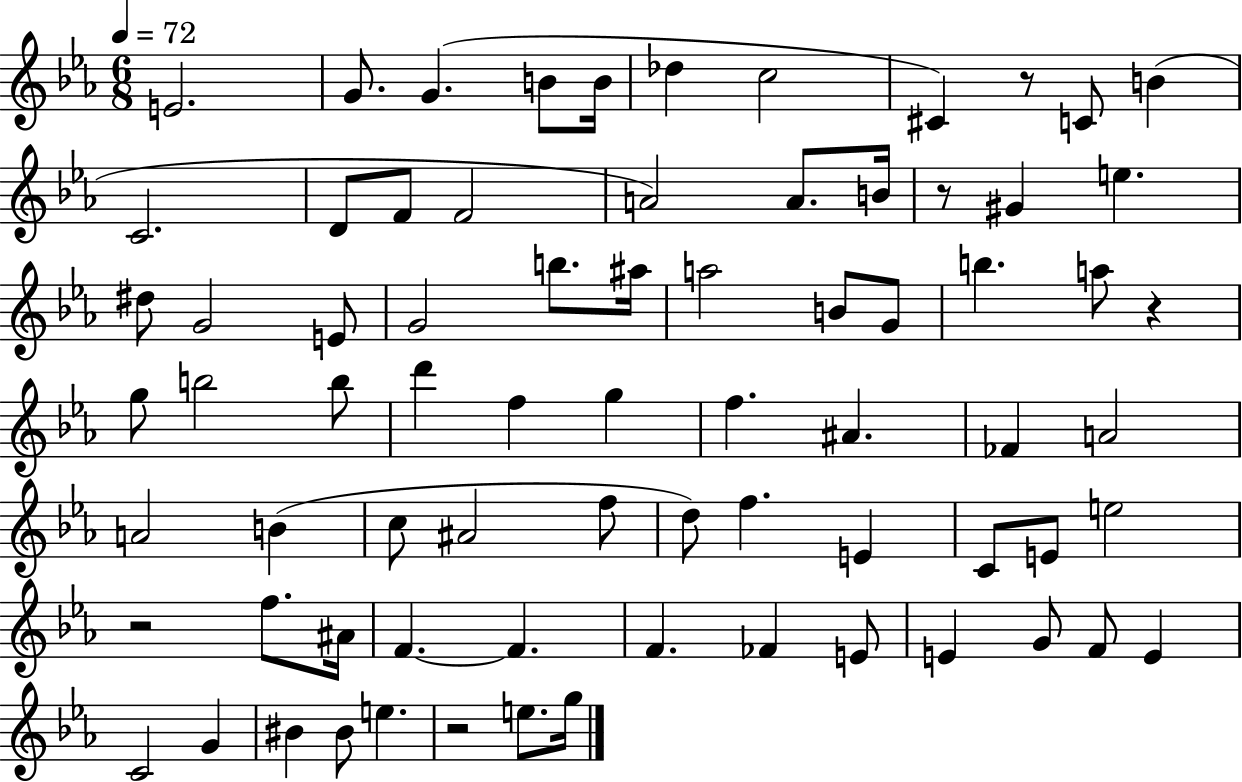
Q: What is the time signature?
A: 6/8